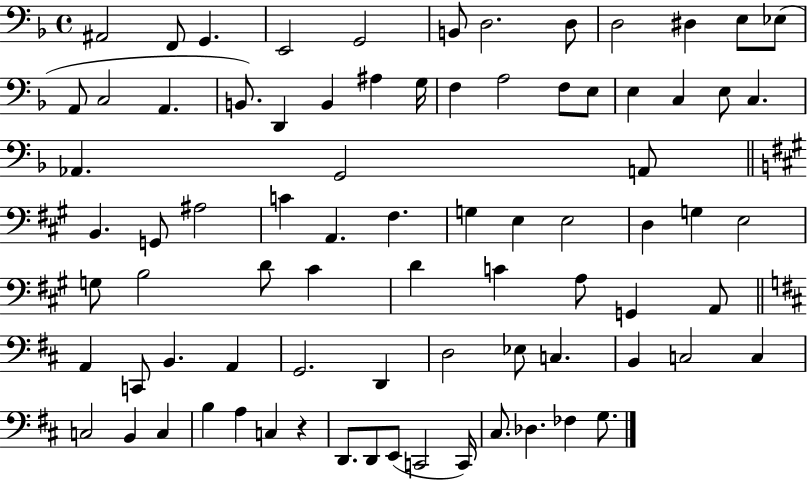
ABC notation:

X:1
T:
M:C
L:1/8
K:F clef=bass
^A,,4 F,, G,,3 | E,,4 G,,4 | =B,, D,6 D, | D,4 ^D,2 E, (_E, |
A,, C,4 A,,3 | =B,,3/2) D,,2 =B,,2 ^A,2 G,/2 | F,2 A,4 F, E, | E,2 C,2 E, C,3 |
_A,,3 G,,4 =A,, ||
K:A clef=bass
B,,3 =G,, ^A,4 | =C2 A,,3 F,3 | =G,2 E,2 E,4 | D,2 =G,2 E,4 |
=G, B,4 D C2 | D2 =C2 A, =G,,2 A,, ||
K:D clef=bass
A,,2 =C,, B,,3 A,,2 | G,,6 D,,2 | D,4 _E, =C,3 | B,,2 =C,4 =C,2 |
=C,4 B,,2 =C,2 | B,2 A,2 =C,2 z2 | D,,3/2 D,, (E,, =C,,4 =C,,/2) | C,3/2 _D,3 _F,2 G,3/2 |]